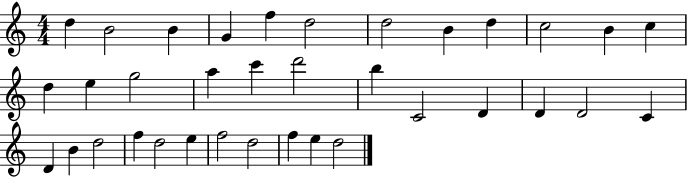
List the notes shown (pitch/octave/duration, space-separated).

D5/q B4/h B4/q G4/q F5/q D5/h D5/h B4/q D5/q C5/h B4/q C5/q D5/q E5/q G5/h A5/q C6/q D6/h B5/q C4/h D4/q D4/q D4/h C4/q D4/q B4/q D5/h F5/q D5/h E5/q F5/h D5/h F5/q E5/q D5/h